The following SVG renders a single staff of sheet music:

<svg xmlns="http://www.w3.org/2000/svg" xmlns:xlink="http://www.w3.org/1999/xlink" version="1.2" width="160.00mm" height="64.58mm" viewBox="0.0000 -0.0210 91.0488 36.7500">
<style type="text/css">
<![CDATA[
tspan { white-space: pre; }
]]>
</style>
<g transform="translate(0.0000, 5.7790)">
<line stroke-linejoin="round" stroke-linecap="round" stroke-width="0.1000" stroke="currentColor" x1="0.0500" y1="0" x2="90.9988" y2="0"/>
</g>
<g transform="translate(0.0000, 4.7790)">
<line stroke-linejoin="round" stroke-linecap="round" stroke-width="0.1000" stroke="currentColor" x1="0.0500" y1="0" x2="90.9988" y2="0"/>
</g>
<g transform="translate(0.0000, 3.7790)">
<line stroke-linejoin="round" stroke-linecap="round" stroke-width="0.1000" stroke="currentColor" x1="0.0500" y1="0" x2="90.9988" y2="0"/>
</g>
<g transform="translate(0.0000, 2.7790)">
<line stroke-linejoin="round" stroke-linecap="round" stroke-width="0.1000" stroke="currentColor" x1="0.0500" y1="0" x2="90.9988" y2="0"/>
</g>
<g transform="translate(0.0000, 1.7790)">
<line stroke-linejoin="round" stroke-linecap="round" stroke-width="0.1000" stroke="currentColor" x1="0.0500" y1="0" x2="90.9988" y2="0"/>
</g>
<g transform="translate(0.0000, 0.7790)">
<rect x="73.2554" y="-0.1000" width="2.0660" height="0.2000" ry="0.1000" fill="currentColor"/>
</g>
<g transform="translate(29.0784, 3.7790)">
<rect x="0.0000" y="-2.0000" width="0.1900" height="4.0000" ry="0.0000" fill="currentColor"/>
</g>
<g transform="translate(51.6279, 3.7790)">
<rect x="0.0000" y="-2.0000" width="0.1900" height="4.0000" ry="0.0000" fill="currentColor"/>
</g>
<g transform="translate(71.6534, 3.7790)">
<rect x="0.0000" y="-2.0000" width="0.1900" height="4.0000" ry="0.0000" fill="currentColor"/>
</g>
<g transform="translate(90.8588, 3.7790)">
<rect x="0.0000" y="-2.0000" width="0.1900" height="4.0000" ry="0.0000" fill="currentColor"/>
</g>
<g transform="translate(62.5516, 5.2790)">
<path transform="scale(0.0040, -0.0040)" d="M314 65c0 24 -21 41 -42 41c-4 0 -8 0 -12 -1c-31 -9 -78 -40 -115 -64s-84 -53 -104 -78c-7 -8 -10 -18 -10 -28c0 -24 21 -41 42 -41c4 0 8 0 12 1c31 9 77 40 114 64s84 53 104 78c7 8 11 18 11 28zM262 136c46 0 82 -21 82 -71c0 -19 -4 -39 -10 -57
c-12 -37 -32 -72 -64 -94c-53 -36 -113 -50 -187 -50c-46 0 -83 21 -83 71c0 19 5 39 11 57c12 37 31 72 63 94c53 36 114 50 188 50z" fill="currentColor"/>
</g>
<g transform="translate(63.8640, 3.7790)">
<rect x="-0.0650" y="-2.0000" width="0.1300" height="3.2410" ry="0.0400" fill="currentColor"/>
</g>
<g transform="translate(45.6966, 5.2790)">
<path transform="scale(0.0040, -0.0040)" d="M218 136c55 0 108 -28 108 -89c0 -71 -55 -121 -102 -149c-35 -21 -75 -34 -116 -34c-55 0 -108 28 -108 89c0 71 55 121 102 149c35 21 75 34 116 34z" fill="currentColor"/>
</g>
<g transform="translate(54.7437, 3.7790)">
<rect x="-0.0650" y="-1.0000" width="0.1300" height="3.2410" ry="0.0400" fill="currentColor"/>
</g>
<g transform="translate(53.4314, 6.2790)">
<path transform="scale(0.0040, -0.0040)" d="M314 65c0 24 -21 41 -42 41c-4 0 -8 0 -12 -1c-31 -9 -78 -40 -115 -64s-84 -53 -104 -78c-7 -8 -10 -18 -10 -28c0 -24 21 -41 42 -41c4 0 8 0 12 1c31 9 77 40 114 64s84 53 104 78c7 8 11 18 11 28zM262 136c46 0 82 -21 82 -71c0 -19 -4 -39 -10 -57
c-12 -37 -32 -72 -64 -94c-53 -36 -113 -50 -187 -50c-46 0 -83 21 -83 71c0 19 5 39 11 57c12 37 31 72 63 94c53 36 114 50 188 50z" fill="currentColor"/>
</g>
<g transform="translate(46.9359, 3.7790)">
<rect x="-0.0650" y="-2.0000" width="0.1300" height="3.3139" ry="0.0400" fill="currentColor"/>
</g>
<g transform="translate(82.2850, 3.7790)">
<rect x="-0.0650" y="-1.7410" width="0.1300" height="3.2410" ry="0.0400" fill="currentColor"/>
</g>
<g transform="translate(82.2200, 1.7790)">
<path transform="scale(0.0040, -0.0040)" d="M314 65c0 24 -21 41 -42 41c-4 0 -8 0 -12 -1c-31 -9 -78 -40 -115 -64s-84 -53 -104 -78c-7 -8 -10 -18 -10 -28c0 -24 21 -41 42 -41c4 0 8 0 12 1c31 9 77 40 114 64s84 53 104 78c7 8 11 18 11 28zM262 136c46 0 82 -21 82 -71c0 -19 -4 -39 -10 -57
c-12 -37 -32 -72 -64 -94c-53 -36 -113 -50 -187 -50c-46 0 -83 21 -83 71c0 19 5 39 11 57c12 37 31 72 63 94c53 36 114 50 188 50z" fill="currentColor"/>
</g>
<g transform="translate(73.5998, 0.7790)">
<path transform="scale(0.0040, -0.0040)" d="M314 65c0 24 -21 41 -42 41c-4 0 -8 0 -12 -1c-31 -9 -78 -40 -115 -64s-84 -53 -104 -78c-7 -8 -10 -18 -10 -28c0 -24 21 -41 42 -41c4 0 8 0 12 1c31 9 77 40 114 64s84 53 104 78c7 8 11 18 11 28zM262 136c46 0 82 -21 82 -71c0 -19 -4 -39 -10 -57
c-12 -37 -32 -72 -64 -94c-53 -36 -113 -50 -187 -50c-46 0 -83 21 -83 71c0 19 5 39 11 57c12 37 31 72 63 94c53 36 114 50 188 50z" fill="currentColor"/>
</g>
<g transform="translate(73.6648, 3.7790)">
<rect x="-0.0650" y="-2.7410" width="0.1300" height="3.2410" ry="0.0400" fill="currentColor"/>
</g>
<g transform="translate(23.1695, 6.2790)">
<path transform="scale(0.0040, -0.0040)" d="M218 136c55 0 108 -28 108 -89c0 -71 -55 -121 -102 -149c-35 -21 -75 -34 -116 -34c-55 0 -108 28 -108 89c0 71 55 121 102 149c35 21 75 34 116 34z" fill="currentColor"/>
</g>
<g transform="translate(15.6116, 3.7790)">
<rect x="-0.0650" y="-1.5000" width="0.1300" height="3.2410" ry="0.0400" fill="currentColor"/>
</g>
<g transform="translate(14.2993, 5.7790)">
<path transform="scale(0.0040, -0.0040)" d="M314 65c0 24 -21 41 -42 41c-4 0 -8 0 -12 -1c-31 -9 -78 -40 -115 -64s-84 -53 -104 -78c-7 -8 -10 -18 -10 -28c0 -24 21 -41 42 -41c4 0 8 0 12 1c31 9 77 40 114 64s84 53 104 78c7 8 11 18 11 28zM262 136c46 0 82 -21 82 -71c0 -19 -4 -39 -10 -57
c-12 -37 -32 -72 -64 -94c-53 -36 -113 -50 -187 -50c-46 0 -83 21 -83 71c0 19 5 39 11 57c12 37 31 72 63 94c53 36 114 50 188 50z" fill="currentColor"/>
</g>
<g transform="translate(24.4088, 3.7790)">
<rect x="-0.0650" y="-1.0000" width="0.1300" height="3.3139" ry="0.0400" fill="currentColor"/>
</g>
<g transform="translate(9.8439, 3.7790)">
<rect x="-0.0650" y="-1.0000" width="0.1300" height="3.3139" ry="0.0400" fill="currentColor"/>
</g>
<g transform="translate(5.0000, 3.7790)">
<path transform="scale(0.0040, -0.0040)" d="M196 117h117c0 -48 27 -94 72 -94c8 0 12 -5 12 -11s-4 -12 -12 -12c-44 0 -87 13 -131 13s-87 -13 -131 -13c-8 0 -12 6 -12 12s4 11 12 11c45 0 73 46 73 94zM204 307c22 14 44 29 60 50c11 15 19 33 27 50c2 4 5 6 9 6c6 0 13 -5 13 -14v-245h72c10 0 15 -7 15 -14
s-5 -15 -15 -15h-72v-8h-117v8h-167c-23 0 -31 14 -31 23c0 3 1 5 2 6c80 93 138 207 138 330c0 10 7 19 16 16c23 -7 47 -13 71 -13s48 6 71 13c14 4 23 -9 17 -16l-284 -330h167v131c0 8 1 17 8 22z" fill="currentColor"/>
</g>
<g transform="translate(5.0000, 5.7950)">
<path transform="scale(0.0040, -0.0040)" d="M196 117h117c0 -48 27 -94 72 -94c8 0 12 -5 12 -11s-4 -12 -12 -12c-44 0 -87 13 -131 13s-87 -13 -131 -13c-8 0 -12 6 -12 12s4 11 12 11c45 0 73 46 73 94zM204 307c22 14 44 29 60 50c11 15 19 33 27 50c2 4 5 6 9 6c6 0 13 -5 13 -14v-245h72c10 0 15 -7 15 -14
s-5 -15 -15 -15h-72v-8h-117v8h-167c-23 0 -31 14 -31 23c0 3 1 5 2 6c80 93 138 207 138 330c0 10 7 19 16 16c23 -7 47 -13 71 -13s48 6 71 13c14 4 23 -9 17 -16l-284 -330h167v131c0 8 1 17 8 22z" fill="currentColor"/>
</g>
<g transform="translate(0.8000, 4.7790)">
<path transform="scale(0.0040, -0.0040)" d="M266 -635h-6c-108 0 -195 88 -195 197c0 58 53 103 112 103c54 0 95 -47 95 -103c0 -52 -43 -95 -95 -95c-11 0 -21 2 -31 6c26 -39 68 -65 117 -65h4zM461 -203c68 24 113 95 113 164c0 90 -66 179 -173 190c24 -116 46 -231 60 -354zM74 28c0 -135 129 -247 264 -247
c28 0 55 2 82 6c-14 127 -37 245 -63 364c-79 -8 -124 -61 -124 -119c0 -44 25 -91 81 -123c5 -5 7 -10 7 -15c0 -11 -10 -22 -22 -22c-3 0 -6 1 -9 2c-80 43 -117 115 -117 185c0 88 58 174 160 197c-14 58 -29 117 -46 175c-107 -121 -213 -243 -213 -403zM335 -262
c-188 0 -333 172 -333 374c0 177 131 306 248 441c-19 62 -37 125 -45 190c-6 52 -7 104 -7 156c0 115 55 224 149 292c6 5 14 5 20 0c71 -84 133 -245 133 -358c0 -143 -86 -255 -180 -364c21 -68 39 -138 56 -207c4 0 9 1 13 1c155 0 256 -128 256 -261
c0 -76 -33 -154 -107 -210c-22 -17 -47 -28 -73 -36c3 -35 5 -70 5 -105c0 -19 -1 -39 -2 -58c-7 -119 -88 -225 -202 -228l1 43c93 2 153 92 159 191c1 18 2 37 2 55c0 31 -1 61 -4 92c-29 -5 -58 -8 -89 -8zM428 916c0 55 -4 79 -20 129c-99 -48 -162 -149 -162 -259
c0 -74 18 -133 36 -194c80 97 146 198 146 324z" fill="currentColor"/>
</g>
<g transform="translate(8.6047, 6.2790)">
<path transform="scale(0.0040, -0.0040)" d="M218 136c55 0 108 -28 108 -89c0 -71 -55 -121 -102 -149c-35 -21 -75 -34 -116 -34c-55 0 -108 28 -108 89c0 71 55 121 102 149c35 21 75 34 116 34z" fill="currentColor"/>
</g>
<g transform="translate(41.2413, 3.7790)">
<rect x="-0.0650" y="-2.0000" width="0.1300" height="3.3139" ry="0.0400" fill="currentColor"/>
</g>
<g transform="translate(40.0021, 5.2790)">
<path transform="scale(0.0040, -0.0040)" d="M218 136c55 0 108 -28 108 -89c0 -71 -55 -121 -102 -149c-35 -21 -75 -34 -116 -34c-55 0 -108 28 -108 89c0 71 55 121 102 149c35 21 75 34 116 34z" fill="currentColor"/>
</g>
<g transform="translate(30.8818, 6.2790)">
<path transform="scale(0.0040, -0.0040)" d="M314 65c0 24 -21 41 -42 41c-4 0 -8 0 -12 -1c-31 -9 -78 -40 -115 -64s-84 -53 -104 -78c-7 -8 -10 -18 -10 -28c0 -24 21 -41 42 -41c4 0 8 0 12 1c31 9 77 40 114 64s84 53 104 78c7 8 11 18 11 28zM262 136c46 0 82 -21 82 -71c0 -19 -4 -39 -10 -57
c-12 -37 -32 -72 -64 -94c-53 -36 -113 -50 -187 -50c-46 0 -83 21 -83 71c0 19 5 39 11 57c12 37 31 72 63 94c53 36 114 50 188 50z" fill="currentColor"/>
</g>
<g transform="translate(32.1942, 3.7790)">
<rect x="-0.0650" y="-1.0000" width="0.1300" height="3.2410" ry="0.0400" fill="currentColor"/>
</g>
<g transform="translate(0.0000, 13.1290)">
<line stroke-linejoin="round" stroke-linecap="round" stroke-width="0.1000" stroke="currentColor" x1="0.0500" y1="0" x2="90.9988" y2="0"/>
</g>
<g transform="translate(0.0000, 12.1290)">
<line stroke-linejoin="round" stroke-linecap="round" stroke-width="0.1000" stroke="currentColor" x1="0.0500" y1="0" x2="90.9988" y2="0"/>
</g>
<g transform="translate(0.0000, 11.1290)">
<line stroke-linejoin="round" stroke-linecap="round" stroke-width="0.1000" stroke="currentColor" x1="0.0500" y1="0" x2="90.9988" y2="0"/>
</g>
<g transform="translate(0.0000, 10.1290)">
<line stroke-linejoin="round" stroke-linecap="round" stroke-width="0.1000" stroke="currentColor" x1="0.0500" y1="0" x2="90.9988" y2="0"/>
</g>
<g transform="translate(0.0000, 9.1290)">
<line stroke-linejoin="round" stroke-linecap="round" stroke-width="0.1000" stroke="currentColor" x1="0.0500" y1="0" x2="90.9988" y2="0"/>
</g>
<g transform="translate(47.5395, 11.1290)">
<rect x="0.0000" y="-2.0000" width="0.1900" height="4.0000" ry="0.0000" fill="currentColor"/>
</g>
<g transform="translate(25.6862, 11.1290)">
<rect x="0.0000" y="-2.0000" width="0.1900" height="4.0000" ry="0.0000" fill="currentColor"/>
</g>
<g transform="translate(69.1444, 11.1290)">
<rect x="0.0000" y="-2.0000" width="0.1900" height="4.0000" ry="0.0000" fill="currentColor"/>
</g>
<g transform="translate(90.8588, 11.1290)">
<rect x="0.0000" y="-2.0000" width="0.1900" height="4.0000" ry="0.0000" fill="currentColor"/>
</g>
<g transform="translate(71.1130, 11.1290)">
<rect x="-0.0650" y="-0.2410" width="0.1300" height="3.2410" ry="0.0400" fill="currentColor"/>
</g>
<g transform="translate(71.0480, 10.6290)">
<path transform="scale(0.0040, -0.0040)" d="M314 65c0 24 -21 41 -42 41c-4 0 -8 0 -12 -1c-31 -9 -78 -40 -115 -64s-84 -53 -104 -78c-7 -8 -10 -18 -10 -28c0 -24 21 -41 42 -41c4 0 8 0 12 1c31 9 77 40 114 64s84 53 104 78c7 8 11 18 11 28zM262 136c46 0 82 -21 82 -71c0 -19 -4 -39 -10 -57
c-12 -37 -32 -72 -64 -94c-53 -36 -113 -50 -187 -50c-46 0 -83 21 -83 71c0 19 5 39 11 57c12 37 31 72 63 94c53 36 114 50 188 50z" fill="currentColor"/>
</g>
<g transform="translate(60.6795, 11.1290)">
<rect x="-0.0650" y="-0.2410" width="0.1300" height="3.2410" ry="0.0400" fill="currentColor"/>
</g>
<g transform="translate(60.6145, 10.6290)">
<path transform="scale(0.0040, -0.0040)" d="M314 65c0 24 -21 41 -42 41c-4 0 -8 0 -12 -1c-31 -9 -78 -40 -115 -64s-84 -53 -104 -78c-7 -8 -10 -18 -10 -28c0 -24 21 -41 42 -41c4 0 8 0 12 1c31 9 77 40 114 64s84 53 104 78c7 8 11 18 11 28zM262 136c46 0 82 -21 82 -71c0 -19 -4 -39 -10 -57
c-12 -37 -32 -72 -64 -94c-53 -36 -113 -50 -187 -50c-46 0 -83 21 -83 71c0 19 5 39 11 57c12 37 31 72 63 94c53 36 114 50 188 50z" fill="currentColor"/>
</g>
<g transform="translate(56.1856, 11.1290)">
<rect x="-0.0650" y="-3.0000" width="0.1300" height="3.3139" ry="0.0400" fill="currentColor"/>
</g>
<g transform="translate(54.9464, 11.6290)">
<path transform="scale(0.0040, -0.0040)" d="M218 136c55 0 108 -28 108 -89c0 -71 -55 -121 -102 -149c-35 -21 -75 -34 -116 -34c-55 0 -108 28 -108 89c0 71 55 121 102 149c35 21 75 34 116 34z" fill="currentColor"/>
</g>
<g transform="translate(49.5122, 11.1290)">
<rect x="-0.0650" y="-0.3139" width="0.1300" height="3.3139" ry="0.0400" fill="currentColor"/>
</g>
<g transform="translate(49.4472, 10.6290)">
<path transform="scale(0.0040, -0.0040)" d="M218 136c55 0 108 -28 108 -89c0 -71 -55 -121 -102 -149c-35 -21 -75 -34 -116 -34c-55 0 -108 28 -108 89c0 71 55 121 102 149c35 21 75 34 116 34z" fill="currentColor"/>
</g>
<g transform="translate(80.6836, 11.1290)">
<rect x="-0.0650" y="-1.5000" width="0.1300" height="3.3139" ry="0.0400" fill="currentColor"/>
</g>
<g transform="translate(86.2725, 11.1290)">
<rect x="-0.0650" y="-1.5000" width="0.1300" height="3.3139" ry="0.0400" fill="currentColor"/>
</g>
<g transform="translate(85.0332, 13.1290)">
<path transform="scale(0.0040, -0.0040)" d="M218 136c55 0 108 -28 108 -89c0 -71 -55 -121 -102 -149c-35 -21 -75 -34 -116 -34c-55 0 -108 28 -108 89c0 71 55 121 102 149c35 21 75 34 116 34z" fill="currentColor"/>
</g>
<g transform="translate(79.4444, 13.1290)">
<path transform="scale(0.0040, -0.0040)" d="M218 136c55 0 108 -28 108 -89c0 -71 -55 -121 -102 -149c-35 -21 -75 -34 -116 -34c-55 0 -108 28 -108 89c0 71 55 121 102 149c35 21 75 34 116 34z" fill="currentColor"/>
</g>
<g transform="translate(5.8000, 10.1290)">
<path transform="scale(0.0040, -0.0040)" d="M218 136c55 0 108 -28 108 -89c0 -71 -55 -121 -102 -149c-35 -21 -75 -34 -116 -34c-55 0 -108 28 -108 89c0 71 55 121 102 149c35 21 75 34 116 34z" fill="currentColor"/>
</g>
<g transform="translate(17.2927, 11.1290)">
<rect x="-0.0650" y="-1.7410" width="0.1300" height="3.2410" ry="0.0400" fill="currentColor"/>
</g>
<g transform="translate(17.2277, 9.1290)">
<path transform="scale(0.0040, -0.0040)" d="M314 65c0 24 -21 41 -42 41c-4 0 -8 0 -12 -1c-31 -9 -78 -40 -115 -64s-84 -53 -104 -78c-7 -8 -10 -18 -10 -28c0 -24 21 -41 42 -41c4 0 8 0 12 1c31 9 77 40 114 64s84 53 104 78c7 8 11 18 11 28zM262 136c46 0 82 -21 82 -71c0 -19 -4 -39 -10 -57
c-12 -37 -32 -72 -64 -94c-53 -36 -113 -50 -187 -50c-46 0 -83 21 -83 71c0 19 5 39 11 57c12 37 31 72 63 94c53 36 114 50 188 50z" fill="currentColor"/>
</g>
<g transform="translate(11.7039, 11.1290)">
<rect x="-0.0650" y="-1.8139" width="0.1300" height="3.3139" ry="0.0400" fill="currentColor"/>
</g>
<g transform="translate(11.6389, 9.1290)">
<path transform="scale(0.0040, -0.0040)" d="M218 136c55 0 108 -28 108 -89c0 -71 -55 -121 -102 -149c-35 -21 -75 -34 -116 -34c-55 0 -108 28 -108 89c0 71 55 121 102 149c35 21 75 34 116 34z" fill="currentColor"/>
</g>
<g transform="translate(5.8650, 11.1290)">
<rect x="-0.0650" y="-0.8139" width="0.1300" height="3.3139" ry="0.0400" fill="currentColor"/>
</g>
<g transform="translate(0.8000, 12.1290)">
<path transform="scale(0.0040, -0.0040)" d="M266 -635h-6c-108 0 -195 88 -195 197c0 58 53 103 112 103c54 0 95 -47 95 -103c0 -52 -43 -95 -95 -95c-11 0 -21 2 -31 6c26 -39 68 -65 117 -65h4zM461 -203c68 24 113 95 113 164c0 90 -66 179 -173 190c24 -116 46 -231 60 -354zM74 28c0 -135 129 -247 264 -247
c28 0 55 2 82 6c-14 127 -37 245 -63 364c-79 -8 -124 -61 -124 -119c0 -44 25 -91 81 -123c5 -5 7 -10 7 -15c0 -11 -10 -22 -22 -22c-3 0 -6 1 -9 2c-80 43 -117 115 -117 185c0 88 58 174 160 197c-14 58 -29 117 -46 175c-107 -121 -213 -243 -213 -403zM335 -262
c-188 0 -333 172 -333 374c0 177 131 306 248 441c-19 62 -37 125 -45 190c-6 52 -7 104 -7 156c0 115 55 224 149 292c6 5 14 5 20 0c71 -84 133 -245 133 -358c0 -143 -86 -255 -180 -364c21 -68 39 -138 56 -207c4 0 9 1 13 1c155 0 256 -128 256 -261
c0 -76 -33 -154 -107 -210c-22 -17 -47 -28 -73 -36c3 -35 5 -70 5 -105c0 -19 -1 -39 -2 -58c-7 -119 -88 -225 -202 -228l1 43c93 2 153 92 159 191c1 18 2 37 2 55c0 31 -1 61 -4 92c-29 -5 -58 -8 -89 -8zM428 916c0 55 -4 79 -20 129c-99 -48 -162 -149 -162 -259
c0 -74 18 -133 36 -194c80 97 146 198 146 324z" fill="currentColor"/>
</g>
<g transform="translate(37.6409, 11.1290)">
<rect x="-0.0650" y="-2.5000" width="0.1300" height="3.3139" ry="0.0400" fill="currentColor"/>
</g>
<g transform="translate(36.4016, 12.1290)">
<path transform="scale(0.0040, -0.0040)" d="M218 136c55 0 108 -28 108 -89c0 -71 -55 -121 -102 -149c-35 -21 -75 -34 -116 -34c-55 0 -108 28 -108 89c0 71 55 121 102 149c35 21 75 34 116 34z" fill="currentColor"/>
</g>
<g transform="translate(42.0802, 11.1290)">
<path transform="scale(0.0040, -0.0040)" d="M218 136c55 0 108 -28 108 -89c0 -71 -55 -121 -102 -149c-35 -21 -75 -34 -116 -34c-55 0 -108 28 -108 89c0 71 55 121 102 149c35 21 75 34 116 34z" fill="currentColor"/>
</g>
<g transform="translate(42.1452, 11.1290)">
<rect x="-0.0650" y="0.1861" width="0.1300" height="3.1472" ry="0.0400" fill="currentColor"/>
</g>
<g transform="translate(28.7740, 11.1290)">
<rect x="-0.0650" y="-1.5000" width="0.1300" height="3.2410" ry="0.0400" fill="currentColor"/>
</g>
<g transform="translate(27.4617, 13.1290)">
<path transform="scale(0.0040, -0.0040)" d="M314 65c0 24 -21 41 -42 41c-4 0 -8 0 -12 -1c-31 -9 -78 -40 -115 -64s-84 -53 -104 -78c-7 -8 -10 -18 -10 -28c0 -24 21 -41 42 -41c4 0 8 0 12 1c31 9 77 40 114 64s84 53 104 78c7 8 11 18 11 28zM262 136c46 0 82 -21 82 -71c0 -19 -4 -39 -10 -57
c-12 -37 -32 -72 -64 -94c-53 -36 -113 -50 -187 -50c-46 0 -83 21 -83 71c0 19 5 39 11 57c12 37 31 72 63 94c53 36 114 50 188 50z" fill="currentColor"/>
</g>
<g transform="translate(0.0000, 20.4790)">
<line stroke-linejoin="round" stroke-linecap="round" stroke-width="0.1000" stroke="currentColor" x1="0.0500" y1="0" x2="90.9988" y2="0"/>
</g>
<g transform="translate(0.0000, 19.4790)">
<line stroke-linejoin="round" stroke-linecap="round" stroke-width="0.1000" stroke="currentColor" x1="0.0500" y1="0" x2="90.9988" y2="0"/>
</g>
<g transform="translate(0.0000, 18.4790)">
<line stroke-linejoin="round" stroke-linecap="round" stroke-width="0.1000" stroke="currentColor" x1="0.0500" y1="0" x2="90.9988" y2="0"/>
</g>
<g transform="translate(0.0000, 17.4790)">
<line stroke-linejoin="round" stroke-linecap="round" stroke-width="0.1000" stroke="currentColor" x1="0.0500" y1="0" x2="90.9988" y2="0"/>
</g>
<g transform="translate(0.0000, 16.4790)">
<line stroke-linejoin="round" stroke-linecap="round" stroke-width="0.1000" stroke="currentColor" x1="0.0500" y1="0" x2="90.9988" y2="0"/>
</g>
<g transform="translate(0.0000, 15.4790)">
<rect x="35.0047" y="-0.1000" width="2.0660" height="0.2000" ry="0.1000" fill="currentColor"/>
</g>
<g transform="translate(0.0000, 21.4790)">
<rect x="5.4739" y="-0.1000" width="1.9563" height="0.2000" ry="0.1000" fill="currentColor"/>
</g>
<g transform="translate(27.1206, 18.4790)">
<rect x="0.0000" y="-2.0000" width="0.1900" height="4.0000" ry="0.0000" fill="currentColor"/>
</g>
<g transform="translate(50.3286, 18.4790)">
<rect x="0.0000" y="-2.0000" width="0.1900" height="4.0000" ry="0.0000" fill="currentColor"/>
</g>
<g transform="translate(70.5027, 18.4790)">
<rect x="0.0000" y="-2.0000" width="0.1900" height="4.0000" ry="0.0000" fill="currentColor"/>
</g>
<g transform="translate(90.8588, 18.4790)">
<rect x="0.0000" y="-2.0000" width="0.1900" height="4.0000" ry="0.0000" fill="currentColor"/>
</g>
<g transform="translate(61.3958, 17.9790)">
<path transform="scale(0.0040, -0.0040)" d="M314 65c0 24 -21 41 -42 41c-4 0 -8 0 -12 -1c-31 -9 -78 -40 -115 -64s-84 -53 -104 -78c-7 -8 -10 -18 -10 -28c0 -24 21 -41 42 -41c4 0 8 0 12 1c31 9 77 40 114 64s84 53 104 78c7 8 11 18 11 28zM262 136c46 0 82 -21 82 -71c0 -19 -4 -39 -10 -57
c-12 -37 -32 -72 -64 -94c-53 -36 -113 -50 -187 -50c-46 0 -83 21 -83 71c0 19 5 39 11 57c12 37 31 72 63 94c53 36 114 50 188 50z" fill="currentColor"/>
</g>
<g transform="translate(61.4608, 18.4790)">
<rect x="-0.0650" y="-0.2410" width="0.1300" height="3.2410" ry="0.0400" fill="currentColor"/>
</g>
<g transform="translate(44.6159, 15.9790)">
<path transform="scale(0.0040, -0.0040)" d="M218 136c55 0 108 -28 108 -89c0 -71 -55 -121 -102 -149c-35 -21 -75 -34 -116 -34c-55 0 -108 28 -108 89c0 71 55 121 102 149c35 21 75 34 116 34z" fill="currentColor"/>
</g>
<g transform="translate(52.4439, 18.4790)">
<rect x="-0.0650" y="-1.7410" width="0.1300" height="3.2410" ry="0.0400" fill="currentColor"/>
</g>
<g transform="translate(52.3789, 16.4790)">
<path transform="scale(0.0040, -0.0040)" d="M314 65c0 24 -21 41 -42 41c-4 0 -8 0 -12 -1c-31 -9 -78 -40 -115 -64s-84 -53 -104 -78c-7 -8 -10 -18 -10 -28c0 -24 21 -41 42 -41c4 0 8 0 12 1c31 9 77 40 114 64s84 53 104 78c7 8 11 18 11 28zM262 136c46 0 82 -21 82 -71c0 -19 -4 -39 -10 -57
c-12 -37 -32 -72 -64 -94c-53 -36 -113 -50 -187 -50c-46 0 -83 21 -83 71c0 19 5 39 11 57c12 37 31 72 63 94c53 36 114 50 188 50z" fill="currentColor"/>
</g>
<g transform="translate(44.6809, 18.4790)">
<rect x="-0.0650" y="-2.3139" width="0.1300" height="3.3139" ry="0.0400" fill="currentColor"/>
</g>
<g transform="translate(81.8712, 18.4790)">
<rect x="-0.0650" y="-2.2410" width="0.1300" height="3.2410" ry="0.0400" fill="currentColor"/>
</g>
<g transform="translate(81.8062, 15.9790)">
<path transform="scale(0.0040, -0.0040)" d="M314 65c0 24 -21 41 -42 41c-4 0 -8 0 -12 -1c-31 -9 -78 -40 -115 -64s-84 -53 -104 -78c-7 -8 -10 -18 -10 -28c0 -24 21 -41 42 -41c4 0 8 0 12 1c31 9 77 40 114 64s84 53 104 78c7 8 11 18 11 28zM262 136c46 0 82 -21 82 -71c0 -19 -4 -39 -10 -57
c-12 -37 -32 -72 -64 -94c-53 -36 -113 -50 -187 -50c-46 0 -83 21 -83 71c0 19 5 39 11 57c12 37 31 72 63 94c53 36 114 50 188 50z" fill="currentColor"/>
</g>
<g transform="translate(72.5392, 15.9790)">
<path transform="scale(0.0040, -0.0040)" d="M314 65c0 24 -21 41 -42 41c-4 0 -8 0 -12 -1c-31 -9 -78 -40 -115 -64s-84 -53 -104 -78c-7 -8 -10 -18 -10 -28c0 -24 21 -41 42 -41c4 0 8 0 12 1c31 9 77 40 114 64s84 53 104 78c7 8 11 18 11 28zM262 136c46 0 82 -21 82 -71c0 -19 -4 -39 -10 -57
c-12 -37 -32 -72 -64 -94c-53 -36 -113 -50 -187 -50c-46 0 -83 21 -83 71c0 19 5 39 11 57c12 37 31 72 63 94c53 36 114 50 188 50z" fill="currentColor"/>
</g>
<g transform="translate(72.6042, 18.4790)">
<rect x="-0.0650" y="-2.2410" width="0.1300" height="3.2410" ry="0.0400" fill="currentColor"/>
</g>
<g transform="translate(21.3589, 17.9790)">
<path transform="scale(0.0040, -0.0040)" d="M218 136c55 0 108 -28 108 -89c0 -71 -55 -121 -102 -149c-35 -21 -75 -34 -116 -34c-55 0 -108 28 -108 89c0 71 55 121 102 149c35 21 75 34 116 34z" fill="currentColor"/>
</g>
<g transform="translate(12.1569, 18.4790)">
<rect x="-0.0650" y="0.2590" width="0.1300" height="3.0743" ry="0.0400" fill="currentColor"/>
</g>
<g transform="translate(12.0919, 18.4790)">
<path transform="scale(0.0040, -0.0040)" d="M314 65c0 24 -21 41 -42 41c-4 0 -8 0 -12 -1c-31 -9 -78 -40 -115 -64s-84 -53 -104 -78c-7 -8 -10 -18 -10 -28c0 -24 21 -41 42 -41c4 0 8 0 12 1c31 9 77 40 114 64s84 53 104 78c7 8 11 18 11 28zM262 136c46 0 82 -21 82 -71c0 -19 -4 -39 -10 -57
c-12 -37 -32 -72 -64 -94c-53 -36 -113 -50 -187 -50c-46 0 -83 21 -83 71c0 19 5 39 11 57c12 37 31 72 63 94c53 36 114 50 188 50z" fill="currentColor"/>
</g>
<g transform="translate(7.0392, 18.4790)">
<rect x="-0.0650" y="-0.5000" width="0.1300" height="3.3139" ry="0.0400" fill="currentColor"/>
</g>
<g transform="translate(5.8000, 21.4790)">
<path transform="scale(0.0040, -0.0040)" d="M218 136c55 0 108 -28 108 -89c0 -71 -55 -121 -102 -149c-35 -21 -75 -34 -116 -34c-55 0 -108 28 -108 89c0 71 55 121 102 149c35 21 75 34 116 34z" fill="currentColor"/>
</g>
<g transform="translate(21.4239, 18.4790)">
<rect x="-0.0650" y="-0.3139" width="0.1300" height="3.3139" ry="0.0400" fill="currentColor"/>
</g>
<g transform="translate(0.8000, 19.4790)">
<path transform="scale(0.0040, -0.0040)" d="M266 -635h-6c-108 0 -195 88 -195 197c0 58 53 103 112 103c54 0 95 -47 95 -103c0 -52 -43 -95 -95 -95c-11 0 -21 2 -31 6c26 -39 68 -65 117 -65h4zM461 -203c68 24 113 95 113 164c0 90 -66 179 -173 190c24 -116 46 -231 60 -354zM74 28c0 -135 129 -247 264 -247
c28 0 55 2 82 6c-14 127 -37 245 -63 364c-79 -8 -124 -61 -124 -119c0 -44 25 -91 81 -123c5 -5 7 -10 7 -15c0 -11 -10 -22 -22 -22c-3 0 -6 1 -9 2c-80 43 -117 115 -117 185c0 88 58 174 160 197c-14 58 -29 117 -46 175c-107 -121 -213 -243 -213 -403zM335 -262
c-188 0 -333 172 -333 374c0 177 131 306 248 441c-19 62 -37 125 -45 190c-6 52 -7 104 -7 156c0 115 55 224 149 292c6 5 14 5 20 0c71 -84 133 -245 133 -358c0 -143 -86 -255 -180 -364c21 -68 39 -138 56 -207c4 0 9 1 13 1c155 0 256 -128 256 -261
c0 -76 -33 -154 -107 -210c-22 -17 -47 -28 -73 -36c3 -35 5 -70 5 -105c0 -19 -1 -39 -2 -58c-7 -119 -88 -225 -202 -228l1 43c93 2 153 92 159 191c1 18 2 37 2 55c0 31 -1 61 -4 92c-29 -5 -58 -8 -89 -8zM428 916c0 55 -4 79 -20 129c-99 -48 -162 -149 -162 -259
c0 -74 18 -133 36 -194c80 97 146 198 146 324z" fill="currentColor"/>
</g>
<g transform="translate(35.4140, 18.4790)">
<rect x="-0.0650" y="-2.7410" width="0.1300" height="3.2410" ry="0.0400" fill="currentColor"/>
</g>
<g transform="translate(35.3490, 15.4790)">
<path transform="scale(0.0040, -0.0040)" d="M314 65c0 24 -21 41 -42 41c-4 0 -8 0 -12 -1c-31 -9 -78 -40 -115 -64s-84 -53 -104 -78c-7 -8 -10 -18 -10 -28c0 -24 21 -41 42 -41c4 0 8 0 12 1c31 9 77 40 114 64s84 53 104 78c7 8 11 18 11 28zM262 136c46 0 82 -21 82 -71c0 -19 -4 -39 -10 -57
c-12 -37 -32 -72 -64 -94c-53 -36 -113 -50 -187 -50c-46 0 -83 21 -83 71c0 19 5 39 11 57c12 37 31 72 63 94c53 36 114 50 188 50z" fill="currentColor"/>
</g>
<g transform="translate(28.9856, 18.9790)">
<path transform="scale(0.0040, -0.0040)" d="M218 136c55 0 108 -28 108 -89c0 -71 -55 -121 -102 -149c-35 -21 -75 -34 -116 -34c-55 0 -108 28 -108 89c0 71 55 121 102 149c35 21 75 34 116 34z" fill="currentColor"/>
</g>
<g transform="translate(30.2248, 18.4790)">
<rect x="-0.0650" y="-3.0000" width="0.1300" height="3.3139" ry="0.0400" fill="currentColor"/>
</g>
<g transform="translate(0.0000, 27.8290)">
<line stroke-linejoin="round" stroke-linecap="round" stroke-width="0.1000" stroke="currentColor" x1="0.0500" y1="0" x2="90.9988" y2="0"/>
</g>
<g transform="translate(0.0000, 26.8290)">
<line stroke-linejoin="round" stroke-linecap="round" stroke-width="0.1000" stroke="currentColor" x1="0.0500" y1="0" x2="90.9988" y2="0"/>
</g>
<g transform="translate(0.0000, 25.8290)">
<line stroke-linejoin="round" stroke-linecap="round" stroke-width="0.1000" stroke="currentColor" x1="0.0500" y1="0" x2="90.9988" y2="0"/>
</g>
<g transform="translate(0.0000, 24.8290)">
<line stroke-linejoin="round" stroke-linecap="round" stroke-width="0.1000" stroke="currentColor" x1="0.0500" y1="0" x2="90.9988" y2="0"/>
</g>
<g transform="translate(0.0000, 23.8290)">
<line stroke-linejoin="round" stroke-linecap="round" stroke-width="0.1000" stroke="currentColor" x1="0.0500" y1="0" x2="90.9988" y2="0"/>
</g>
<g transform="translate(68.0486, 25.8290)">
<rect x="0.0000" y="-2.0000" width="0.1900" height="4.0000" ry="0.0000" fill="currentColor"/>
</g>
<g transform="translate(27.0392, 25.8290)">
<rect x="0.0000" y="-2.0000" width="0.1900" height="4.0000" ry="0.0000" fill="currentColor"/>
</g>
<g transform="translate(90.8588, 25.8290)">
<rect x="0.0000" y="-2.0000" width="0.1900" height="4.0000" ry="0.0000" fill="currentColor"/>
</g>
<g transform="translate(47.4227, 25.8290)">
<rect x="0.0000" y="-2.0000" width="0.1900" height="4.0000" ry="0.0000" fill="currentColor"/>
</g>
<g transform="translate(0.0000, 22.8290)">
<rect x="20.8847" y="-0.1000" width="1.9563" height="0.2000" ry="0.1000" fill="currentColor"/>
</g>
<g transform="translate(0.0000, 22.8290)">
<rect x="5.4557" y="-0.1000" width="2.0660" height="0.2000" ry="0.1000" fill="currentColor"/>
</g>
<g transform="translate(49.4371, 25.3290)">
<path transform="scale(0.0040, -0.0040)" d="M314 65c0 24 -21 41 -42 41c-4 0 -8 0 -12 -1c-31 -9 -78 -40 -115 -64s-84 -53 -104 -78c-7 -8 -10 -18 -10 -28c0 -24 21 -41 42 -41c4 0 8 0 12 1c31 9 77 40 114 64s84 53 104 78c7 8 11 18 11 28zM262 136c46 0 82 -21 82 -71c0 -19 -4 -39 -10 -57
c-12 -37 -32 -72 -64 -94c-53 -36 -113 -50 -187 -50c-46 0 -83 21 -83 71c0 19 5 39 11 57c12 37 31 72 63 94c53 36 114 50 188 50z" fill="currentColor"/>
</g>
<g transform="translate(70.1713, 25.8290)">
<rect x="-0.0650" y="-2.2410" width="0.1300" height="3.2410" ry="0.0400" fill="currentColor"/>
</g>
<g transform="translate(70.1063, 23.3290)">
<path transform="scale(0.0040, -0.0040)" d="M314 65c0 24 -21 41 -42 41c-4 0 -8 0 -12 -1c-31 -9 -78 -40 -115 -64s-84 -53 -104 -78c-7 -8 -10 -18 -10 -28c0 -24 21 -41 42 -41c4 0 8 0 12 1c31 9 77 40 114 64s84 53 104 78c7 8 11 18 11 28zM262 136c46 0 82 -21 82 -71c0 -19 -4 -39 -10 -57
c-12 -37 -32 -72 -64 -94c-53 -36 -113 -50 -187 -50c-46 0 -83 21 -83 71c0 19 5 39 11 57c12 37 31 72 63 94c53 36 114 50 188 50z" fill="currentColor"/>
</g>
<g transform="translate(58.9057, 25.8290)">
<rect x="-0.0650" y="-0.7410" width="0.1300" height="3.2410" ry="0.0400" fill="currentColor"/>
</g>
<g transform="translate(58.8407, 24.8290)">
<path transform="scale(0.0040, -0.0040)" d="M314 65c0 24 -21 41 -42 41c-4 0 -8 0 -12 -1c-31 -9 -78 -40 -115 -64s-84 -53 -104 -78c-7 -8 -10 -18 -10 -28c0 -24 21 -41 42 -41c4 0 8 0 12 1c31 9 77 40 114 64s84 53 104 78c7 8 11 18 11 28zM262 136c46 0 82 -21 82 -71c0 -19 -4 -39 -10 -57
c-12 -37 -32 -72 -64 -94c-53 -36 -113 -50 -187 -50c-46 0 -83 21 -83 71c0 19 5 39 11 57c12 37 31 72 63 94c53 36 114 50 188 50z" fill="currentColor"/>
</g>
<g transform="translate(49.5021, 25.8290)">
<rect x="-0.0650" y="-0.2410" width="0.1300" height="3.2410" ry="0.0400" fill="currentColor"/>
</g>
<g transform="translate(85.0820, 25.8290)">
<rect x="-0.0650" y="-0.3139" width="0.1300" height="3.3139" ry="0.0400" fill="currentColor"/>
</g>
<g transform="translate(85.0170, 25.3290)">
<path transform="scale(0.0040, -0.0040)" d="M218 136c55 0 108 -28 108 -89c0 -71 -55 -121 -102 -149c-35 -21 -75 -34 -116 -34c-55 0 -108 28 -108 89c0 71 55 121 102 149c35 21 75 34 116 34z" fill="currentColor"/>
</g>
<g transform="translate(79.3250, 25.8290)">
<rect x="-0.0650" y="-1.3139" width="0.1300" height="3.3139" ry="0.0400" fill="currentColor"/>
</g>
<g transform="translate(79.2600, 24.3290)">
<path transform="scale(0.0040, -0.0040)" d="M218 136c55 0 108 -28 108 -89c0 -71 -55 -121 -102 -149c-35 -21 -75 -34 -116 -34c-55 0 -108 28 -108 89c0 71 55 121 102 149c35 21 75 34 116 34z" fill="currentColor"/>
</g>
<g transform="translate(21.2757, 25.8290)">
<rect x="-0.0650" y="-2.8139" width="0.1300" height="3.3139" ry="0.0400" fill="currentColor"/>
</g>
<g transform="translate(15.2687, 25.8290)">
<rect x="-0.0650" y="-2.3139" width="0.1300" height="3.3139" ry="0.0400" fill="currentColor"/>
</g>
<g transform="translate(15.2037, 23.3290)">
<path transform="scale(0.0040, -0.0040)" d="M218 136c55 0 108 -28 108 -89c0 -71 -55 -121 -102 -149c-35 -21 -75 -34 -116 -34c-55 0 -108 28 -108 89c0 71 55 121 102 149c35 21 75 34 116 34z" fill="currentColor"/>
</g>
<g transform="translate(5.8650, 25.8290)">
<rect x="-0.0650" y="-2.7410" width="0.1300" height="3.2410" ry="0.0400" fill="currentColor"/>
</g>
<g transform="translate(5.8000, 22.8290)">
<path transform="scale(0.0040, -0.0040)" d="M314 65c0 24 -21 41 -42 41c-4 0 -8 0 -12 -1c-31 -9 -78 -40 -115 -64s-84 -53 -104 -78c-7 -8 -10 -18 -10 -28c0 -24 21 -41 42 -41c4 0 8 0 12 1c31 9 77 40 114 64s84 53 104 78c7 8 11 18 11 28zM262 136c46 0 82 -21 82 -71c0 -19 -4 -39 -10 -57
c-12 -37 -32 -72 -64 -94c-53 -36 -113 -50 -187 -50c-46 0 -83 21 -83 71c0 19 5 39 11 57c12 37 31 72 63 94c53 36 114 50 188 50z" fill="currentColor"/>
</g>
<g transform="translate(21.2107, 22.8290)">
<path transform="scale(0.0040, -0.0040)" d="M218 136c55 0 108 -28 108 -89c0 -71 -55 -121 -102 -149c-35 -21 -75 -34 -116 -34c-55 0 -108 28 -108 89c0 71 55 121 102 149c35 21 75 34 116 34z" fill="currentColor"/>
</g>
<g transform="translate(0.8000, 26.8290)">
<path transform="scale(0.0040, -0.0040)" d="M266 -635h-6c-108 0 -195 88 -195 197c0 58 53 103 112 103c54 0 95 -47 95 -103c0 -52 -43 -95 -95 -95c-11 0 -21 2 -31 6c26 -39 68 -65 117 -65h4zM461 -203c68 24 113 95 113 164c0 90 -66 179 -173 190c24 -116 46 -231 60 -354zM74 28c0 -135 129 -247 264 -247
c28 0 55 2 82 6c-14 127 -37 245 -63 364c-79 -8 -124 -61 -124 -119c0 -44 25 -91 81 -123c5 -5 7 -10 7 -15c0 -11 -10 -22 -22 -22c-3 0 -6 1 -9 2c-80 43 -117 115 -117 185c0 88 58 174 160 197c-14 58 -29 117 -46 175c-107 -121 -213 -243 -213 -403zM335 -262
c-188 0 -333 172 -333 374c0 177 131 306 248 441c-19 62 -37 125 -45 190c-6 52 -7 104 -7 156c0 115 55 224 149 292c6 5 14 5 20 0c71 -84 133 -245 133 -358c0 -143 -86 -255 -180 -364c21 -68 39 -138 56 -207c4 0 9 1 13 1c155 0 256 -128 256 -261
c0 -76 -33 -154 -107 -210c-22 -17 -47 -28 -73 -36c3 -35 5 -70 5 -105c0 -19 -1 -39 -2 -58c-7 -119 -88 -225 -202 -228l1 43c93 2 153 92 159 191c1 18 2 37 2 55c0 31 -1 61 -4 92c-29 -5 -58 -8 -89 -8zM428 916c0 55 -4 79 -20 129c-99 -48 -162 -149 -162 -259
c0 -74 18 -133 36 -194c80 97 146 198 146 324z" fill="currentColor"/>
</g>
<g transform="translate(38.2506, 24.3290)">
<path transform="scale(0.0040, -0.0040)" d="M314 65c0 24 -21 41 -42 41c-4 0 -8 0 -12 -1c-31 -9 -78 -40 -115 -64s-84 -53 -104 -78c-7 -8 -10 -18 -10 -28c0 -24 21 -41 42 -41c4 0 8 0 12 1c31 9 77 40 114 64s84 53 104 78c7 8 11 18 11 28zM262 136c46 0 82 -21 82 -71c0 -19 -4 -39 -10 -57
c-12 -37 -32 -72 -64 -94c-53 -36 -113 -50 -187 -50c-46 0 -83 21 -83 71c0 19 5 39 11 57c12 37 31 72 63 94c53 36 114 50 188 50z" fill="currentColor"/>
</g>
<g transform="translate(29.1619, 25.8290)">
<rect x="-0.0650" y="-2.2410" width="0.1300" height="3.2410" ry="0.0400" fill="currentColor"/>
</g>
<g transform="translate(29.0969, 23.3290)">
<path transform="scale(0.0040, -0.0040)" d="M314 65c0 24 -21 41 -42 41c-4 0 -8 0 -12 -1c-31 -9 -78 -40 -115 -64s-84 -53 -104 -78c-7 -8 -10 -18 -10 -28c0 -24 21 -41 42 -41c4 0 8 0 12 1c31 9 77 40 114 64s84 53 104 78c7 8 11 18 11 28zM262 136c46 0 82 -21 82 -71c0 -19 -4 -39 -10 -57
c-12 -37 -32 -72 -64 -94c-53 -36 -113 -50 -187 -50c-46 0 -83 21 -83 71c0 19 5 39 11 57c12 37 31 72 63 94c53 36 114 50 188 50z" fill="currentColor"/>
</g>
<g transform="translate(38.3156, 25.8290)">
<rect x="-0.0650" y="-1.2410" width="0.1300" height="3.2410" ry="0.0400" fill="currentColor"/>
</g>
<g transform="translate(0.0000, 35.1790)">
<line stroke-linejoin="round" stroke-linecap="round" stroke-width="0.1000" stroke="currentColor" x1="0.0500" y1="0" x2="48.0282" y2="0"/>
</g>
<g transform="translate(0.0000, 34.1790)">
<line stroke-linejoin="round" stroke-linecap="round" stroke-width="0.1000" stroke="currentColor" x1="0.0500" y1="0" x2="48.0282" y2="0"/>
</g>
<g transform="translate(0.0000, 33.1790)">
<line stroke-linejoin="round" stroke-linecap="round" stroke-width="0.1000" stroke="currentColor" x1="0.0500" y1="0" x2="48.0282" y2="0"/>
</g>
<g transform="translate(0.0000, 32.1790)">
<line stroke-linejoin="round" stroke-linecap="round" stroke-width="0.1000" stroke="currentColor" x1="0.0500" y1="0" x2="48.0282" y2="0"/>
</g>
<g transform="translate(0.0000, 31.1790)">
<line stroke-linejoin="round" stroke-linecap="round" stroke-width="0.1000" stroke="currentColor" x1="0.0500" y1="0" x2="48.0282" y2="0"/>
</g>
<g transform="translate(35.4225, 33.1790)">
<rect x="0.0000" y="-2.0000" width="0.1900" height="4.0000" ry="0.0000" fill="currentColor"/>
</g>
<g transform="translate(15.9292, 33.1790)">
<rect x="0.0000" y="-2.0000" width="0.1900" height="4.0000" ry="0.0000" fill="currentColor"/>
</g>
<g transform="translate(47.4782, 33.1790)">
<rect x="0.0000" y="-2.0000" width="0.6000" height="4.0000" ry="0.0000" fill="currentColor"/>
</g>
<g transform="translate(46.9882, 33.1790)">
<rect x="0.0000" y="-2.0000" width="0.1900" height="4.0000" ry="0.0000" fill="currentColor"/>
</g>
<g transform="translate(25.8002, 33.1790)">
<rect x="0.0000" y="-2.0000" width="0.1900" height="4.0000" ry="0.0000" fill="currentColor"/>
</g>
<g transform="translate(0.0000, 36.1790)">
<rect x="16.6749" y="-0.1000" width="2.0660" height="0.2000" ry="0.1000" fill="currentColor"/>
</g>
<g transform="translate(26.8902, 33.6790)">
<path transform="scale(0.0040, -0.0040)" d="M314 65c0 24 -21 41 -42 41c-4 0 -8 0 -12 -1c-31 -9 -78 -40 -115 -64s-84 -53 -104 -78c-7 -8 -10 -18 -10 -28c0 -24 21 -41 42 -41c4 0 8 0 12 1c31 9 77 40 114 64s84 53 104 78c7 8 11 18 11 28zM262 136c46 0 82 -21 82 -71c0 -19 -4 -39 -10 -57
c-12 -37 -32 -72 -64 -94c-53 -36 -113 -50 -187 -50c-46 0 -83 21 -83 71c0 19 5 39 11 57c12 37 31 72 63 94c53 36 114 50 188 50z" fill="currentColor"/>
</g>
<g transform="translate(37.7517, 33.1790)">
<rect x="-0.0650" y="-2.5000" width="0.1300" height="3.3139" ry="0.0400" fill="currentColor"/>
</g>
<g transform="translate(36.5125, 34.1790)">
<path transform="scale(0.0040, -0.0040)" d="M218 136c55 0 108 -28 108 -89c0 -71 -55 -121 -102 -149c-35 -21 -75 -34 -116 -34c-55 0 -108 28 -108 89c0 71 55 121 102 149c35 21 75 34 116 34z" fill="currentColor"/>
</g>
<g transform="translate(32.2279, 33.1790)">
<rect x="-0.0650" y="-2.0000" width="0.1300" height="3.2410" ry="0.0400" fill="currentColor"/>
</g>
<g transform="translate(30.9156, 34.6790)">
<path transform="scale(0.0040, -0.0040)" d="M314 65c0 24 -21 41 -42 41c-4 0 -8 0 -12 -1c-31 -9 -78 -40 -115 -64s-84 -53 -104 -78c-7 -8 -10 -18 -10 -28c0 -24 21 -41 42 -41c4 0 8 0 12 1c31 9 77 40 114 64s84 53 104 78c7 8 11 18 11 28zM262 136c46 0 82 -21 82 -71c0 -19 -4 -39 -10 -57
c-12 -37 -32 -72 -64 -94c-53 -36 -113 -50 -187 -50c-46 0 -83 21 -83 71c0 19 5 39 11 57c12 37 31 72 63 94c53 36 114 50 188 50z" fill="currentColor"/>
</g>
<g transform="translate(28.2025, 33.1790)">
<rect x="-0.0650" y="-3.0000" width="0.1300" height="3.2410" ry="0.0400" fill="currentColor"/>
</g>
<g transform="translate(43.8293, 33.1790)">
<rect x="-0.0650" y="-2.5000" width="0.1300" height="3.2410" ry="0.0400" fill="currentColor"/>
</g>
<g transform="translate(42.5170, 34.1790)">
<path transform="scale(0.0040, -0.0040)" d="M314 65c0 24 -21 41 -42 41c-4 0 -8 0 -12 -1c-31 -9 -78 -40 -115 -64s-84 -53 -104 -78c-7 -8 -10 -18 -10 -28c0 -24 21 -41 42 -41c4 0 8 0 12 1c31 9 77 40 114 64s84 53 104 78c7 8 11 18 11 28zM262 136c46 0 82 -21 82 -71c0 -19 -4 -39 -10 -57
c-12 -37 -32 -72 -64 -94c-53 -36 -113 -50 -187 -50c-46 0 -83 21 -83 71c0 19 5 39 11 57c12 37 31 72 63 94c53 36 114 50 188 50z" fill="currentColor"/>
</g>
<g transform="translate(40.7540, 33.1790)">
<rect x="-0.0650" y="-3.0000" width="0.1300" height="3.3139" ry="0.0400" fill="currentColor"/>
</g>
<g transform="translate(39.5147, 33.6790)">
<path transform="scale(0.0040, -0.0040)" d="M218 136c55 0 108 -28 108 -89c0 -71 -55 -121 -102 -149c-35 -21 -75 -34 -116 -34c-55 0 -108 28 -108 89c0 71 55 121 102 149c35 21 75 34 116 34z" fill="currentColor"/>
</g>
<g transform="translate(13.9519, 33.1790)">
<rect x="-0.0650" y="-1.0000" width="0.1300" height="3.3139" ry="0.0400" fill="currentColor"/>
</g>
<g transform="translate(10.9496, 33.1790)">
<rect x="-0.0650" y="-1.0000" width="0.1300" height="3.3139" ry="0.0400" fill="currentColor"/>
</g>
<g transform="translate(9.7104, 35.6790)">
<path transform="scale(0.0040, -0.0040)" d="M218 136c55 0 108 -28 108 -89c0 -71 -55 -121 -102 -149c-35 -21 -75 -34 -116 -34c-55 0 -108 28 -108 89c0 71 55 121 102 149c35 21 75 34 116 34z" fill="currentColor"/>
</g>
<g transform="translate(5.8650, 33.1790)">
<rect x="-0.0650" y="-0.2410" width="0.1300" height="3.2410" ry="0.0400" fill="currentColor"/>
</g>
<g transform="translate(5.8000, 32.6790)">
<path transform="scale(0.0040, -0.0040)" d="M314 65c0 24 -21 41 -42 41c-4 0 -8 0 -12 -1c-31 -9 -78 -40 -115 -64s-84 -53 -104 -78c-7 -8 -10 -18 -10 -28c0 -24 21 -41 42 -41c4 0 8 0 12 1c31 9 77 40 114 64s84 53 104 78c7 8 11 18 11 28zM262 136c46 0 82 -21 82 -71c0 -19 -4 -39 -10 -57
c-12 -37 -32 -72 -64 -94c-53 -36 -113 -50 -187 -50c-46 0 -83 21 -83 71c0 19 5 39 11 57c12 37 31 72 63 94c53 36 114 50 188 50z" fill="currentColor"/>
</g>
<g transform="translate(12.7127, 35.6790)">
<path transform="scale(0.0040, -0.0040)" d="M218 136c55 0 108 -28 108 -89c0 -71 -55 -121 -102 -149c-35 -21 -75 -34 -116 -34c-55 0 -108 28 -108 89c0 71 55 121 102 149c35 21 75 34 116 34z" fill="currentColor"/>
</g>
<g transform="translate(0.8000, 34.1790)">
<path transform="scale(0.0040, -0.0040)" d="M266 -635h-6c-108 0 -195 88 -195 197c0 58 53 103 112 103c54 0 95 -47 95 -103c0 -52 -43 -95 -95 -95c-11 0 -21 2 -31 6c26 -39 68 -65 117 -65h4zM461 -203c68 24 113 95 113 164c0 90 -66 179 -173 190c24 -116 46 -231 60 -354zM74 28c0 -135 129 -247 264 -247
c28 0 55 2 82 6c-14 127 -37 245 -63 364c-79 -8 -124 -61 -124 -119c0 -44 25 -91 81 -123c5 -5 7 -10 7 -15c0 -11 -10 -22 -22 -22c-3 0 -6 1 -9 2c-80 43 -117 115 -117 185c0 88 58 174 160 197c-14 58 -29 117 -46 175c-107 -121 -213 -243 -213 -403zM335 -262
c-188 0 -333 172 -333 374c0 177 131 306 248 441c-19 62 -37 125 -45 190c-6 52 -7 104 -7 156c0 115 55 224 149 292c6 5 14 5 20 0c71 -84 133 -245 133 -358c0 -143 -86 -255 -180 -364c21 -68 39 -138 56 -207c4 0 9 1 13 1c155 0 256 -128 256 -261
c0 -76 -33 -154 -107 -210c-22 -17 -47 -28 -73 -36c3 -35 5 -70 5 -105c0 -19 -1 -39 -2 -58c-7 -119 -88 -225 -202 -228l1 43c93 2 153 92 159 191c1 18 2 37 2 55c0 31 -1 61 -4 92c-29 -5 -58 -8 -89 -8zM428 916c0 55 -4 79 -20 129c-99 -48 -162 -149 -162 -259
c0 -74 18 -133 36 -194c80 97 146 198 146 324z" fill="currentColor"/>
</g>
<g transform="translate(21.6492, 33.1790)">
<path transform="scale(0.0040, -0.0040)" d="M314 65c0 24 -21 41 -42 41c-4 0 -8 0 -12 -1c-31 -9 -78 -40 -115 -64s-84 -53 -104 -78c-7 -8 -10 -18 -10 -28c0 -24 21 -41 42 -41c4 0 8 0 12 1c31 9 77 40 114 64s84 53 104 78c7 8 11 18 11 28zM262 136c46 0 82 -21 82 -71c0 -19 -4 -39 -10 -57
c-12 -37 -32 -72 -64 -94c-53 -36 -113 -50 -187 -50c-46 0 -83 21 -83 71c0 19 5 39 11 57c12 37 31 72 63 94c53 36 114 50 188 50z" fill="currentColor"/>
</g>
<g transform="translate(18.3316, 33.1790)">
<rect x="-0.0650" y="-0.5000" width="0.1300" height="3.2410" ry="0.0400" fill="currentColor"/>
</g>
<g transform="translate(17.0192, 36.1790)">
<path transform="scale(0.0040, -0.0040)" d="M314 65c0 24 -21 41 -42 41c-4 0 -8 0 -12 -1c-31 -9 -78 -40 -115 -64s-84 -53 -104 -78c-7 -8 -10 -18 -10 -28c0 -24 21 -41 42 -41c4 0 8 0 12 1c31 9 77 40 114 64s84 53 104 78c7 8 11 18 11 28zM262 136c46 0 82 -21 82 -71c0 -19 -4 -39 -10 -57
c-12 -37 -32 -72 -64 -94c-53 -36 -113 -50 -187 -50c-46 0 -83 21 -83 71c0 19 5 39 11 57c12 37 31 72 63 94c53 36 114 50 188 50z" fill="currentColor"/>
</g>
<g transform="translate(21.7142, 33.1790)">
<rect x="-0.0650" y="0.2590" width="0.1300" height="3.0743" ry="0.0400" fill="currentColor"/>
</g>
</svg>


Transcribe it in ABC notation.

X:1
T:
M:4/4
L:1/8
K:C
D2 E4 D2 | D4 F2 F2 | D4 F4 | a4 f4 |
d2 f2 f4 | E4 G2 B2 | c2 A2 c4 | c4 E2 E2 |
C2 B4 c2 | A2 a4 g2 | f4 c4 | g4 g4 |
a4 g2 a2 | g4 e4 | c4 d4 | g4 e2 c2 |
c4 D2 D2 | C4 B4 | A4 F4 | G2 A2 G4 |]